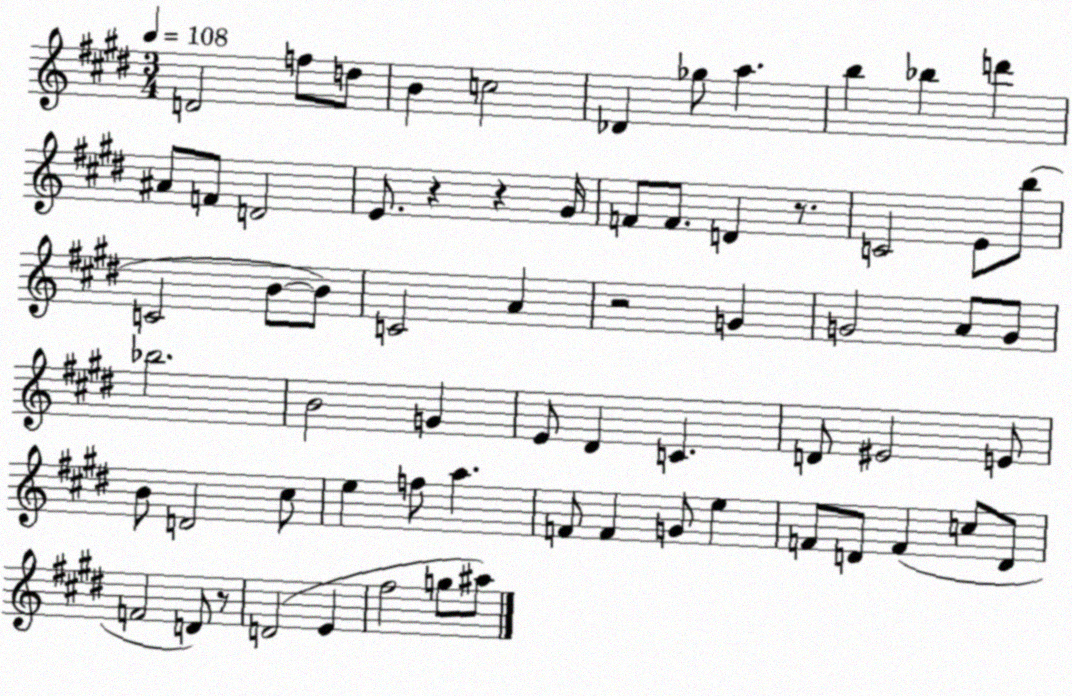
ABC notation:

X:1
T:
M:3/4
L:1/8
Q:1/4=108
K:E
=D4 =f =d | B2 =c4 | _D2 _g a3 | b2 _b2 =d'2 |
^A =F =D4 | E3/2 z2 z2 G/2 | =F =F3/2 =D2 z3/2 | =C4 E (b |
=C4 B- B) | =C4 A2 | z4 =G2 | =G4 A =G |
_b6 | B4 =G2 | E D2 =C3 | =D ^E4 =E |
B =D4 c | e2 =f a3 | =F =F2 =G e2 | =F =D (=F2 =c =D |
=F4 =D) z | (=D4 E2 | f4 =g ^a) |]